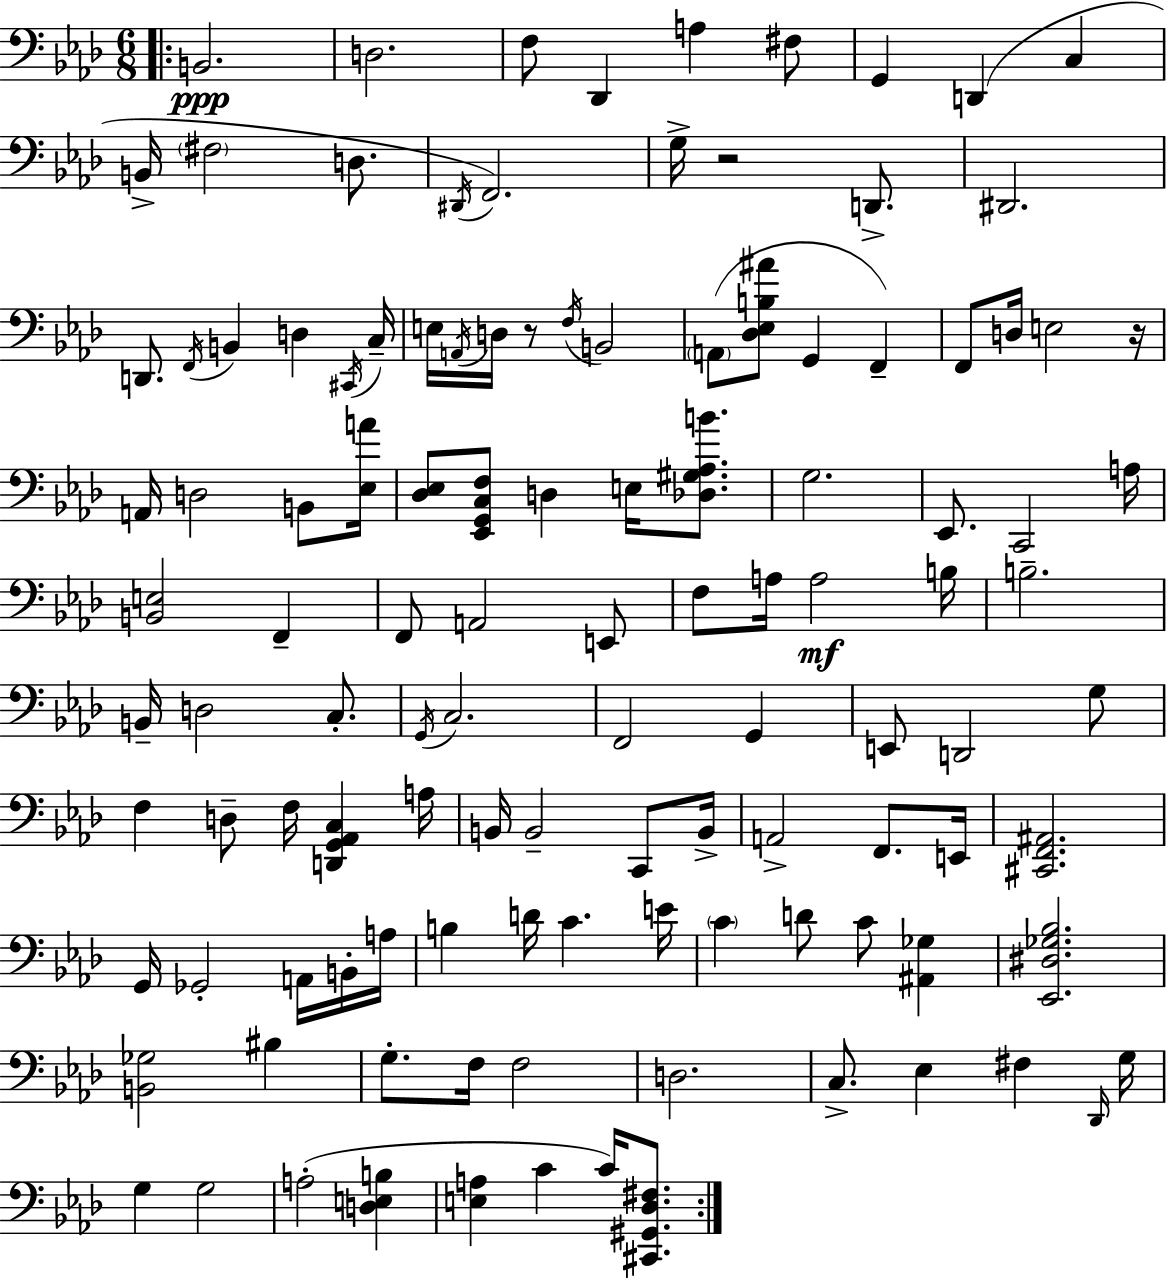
{
  \clef bass
  \numericTimeSignature
  \time 6/8
  \key aes \major
  \repeat volta 2 { \bar ".|:" b,2.\ppp | d2. | f8 des,4 a4 fis8 | g,4 d,4( c4 | \break b,16-> \parenthesize fis2 d8. | \acciaccatura { dis,16 }) f,2. | g16-> r2 d,8.-> | dis,2. | \break d,8. \acciaccatura { f,16 } b,4 d4 \acciaccatura { cis,16 } c16-- | e16 \acciaccatura { a,16 } d16 r8 \acciaccatura { f16 } b,2 | \parenthesize a,8( <des ees b ais'>8 g,4 f,4--) | f,8 d16 e2 r16 | \break a,16 d2 b,8 <ees a'>16 | <des ees>8 <ees, g, c f>8 d4 e16 <des gis aes b'>8. | g2. | ees,8. c,2 a16 | \break <b, e>2 f,4-- | f,8 a,2 e,8 | f8 a16 a2\mf b16 | b2.-- | \break b,16-- d2 c8.-. | \acciaccatura { g,16 } c2. | f,2 g,4 | e,8 d,2 g8 | \break f4 d8-- f16 <d, g, aes, c>4 a16 | b,16 b,2-- c,8 b,16-> | a,2-> f,8. e,16 | <cis, f, ais,>2. | \break g,16 ges,2-. a,16 b,16-. a16 | b4 d'16 c'4. e'16 | \parenthesize c'4 d'8 c'8 <ais, ges>4 | <ees, dis ges bes>2. | \break <b, ges>2 bis4 | g8.-. f16 f2 | d2. | c8.-> ees4 fis4 \grace { des,16 } g16 | \break g4 g2 | a2-.( <d e b>4 | <e a>4 c'4 c'16) <cis, gis, des fis>8. | }
}